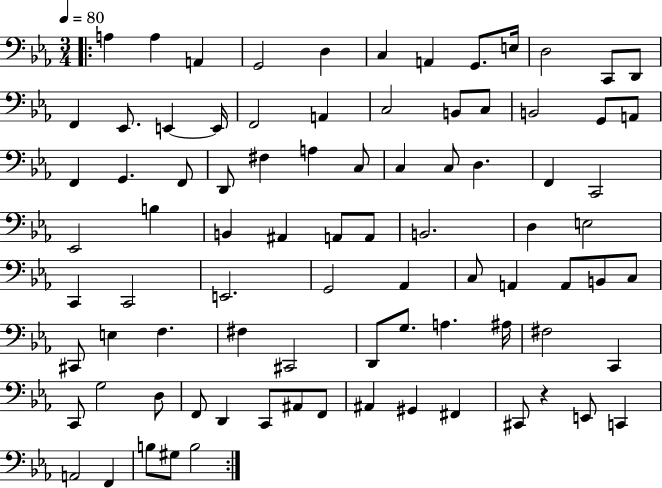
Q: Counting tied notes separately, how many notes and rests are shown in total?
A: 86